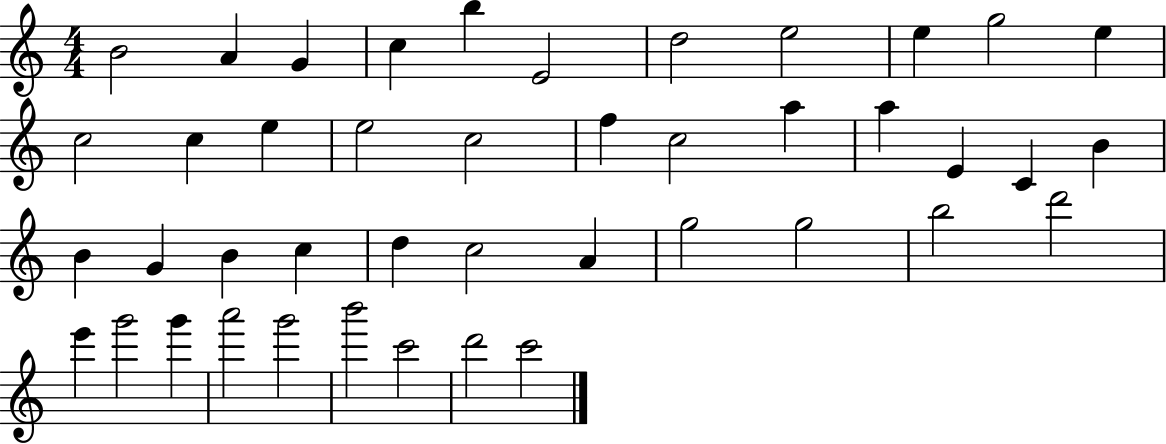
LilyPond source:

{
  \clef treble
  \numericTimeSignature
  \time 4/4
  \key c \major
  b'2 a'4 g'4 | c''4 b''4 e'2 | d''2 e''2 | e''4 g''2 e''4 | \break c''2 c''4 e''4 | e''2 c''2 | f''4 c''2 a''4 | a''4 e'4 c'4 b'4 | \break b'4 g'4 b'4 c''4 | d''4 c''2 a'4 | g''2 g''2 | b''2 d'''2 | \break e'''4 g'''2 g'''4 | a'''2 g'''2 | b'''2 c'''2 | d'''2 c'''2 | \break \bar "|."
}